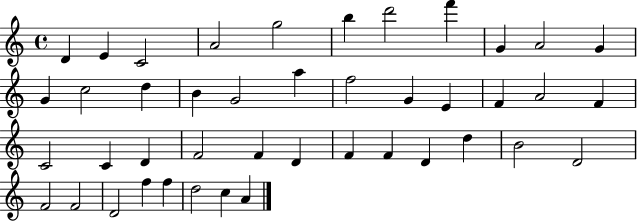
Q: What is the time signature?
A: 4/4